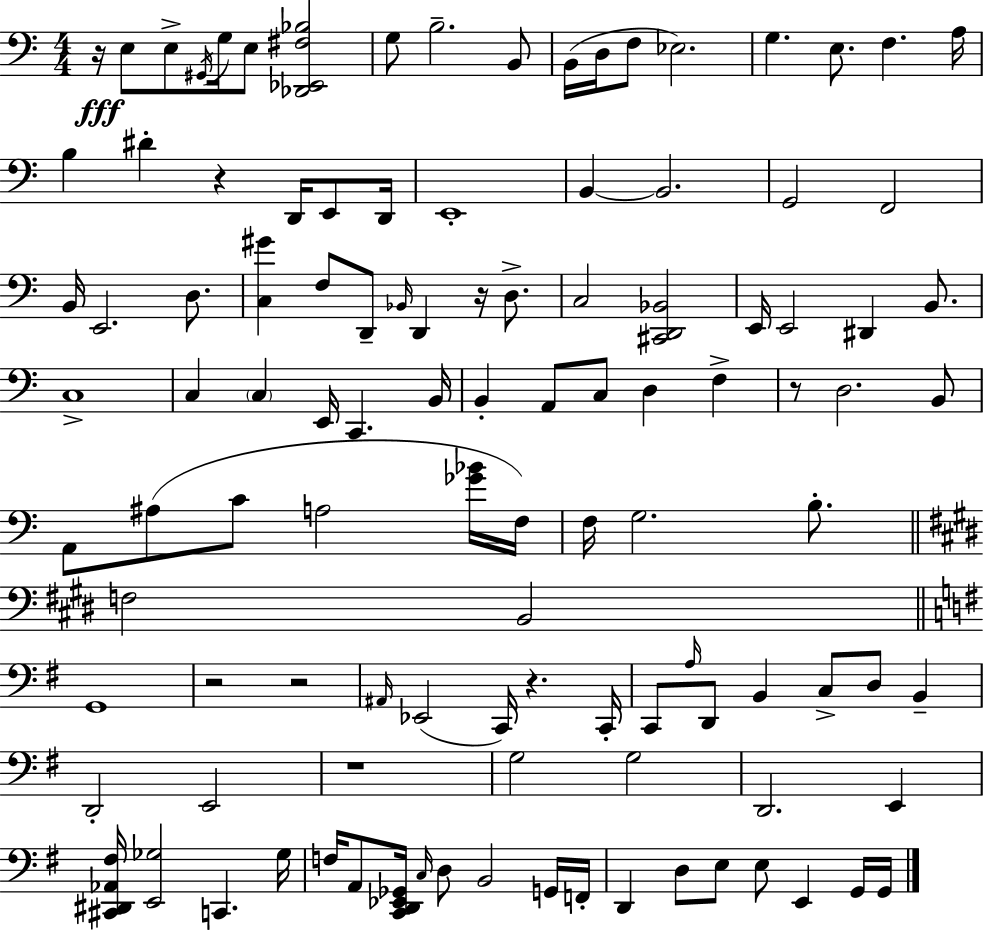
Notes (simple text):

R/s E3/e E3/e {G#2/s} G3/s E3/e [Db2,Eb2,F#3,Bb3]/h G3/e B3/h. B2/e B2/s D3/s F3/e Eb3/h. G3/q. E3/e. F3/q. A3/s B3/q D#4/q R/q D2/s E2/e D2/s E2/w B2/q B2/h. G2/h F2/h B2/s E2/h. D3/e. [C3,G#4]/q F3/e D2/e {Bb2/s} D2/q R/s D3/e. C3/h [C#2,D2,Bb2]/h E2/s E2/h D#2/q B2/e. C3/w C3/q C3/q E2/s C2/q. B2/s B2/q A2/e C3/e D3/q F3/q R/e D3/h. B2/e A2/e A#3/e C4/e A3/h [Gb4,Bb4]/s F3/s F3/s G3/h. B3/e. F3/h B2/h G2/w R/h R/h {A#2/s} Eb2/h C2/s R/q. C2/s C2/e {A3/s} D2/e B2/q C3/e D3/e B2/q D2/h E2/h R/w G3/h G3/h D2/h. E2/q [C#2,D#2,Ab2,F#3]/s [E2,Gb3]/h C2/q. Gb3/s F3/s A2/e [C2,D2,Eb2,Gb2]/s {C3/s} D3/e B2/h G2/s F2/s D2/q D3/e E3/e E3/e E2/q G2/s G2/s